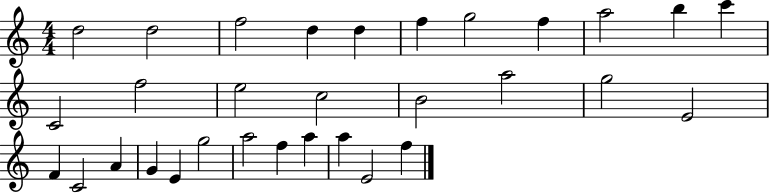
{
  \clef treble
  \numericTimeSignature
  \time 4/4
  \key c \major
  d''2 d''2 | f''2 d''4 d''4 | f''4 g''2 f''4 | a''2 b''4 c'''4 | \break c'2 f''2 | e''2 c''2 | b'2 a''2 | g''2 e'2 | \break f'4 c'2 a'4 | g'4 e'4 g''2 | a''2 f''4 a''4 | a''4 e'2 f''4 | \break \bar "|."
}